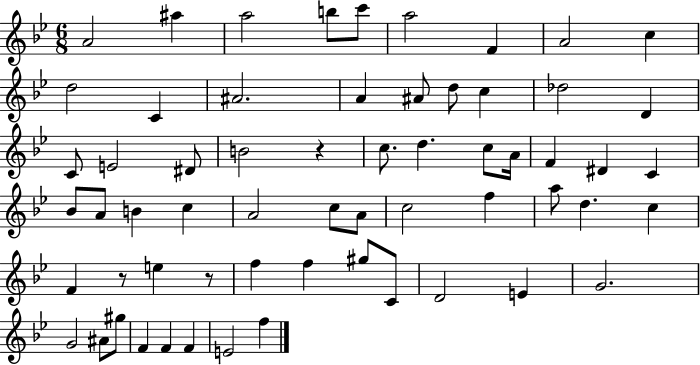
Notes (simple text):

A4/h A#5/q A5/h B5/e C6/e A5/h F4/q A4/h C5/q D5/h C4/q A#4/h. A4/q A#4/e D5/e C5/q Db5/h D4/q C4/e E4/h D#4/e B4/h R/q C5/e. D5/q. C5/e A4/s F4/q D#4/q C4/q Bb4/e A4/e B4/q C5/q A4/h C5/e A4/e C5/h F5/q A5/e D5/q. C5/q F4/q R/e E5/q R/e F5/q F5/q G#5/e C4/e D4/h E4/q G4/h. G4/h A#4/e G#5/e F4/q F4/q F4/q E4/h F5/q